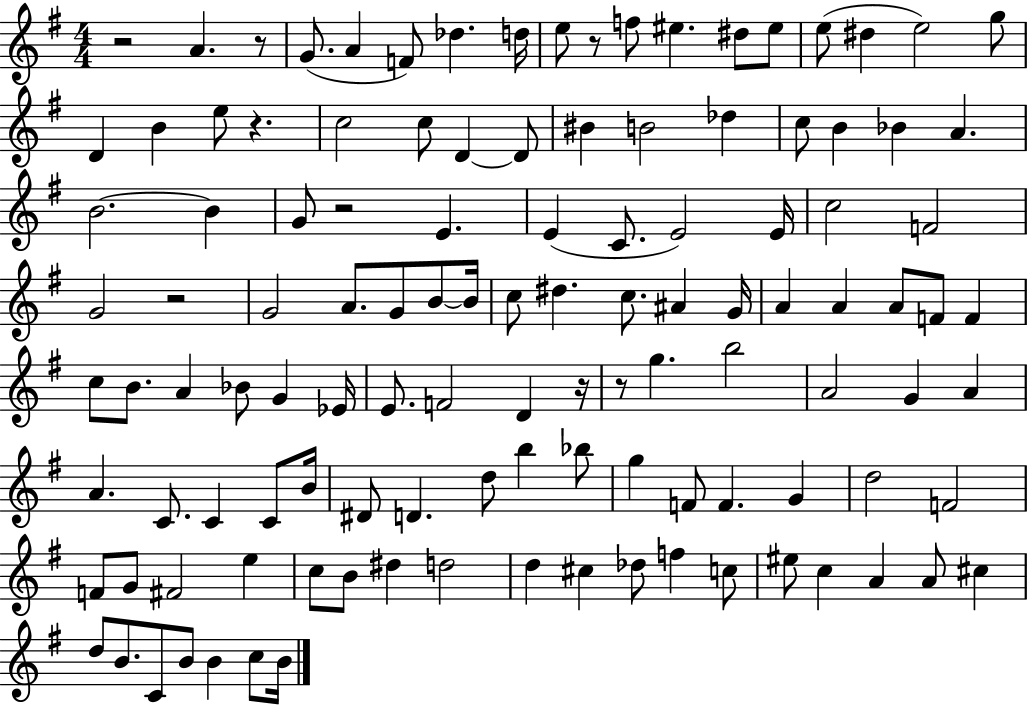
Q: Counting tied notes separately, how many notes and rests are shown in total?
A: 118